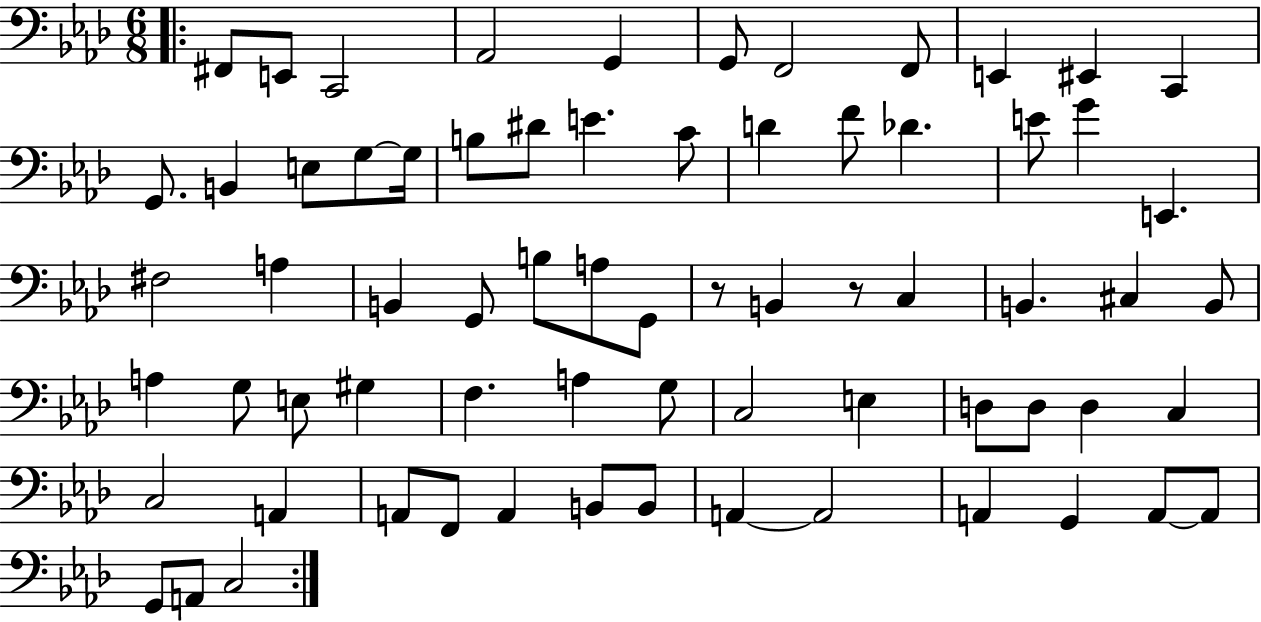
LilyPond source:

{
  \clef bass
  \numericTimeSignature
  \time 6/8
  \key aes \major
  \repeat volta 2 { \bar ".|:" fis,8 e,8 c,2 | aes,2 g,4 | g,8 f,2 f,8 | e,4 eis,4 c,4 | \break g,8. b,4 e8 g8~ g16 | b8 dis'8 e'4. c'8 | d'4 f'8 des'4. | e'8 g'4 e,4. | \break fis2 a4 | b,4 g,8 b8 a8 g,8 | r8 b,4 r8 c4 | b,4. cis4 b,8 | \break a4 g8 e8 gis4 | f4. a4 g8 | c2 e4 | d8 d8 d4 c4 | \break c2 a,4 | a,8 f,8 a,4 b,8 b,8 | a,4~ a,2 | a,4 g,4 a,8~ a,8 | \break g,8 a,8 c2 | }
}